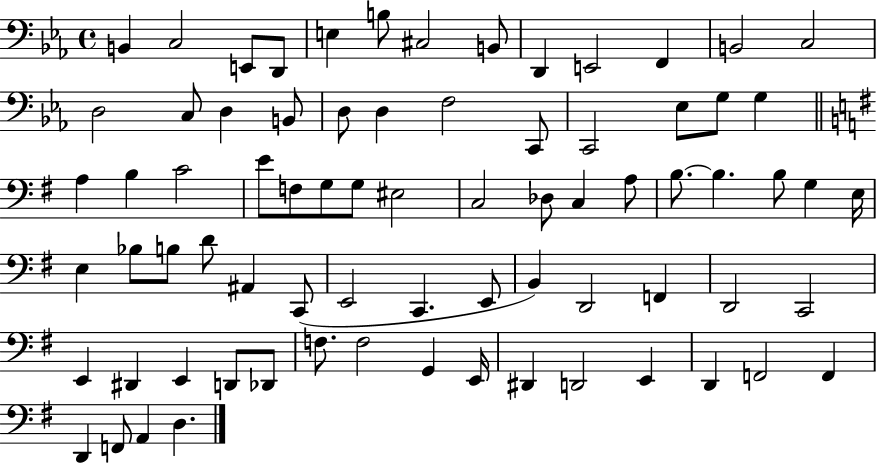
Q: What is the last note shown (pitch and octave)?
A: D3